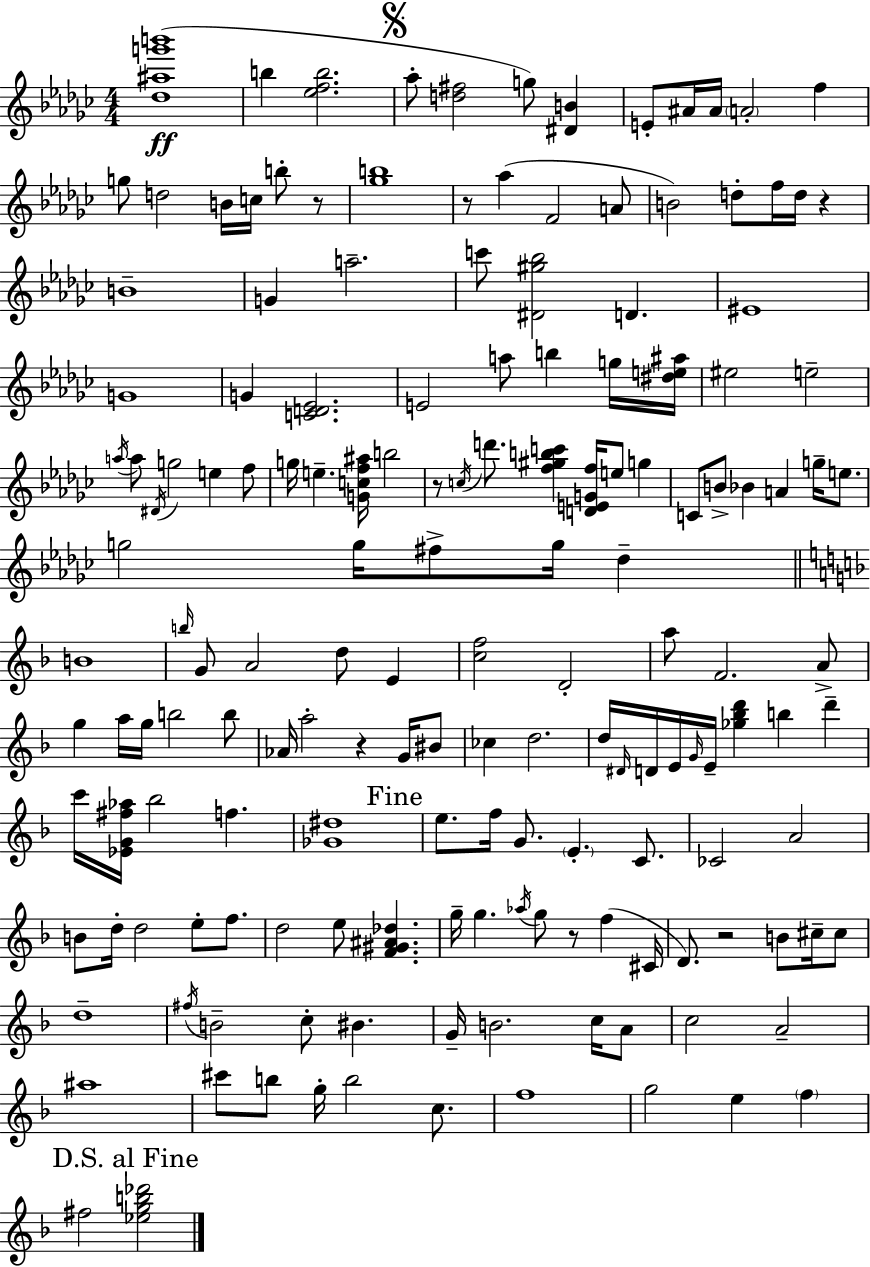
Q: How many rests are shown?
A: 7